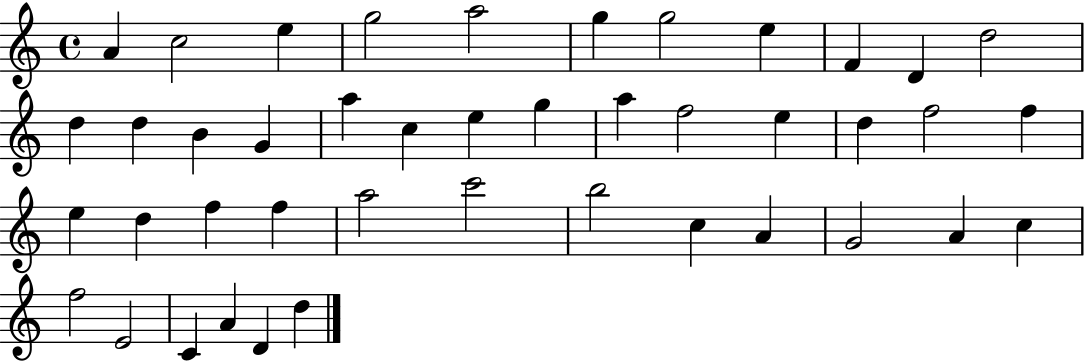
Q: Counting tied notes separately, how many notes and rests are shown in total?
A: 43